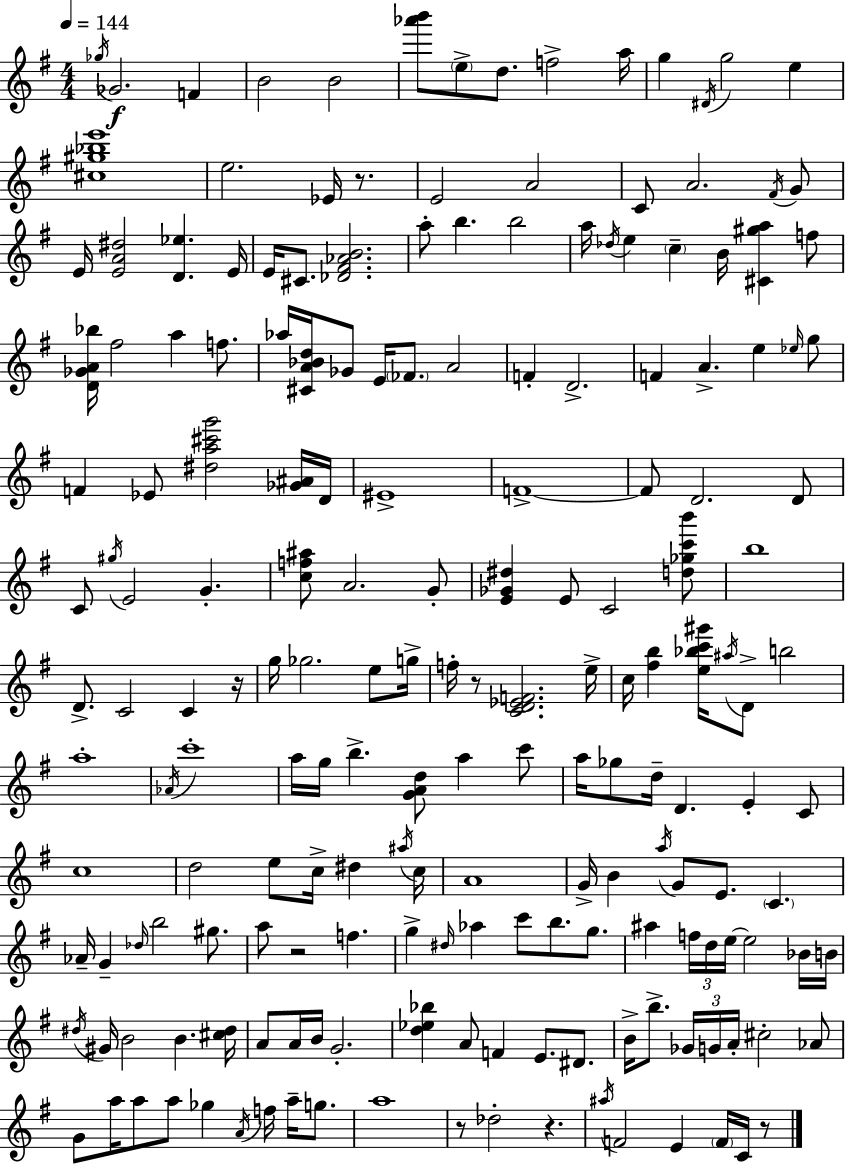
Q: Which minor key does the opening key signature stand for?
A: E minor